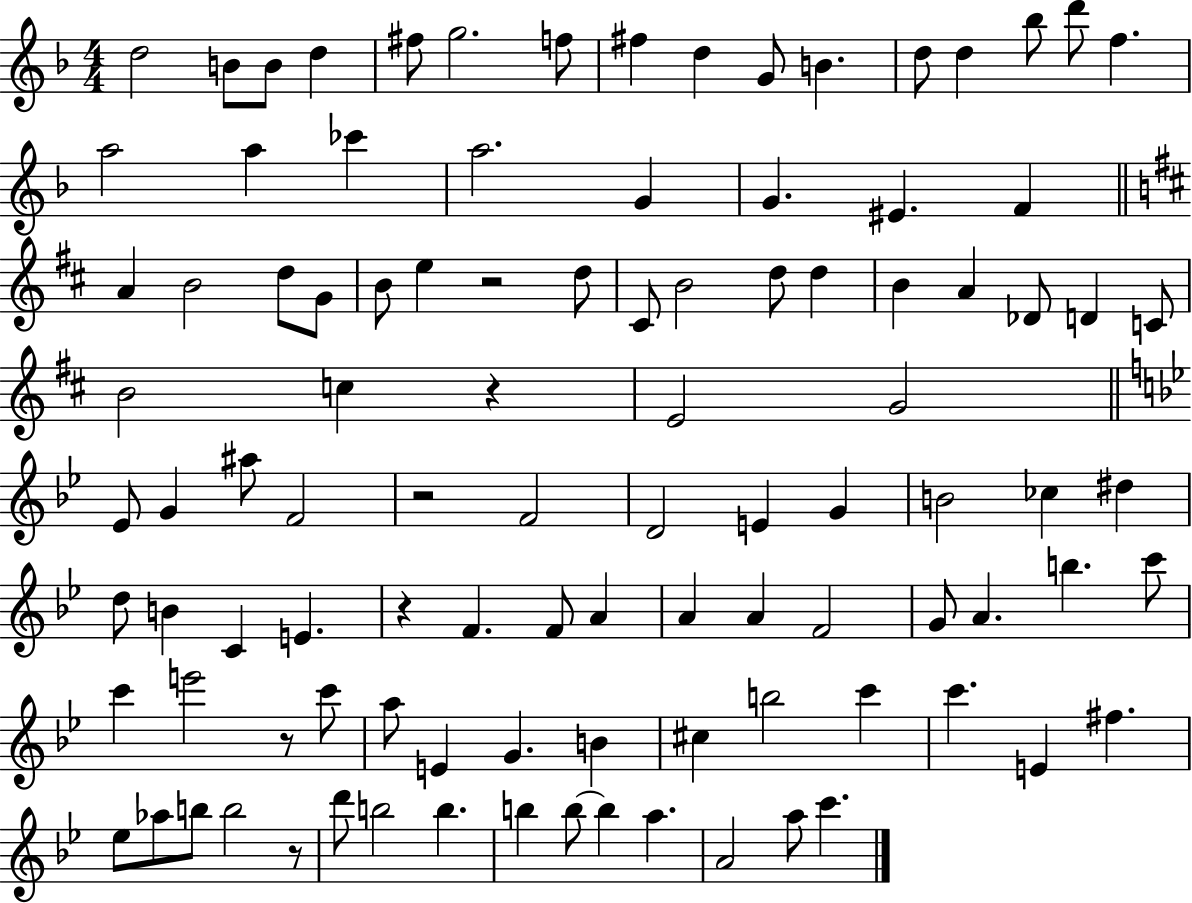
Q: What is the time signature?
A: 4/4